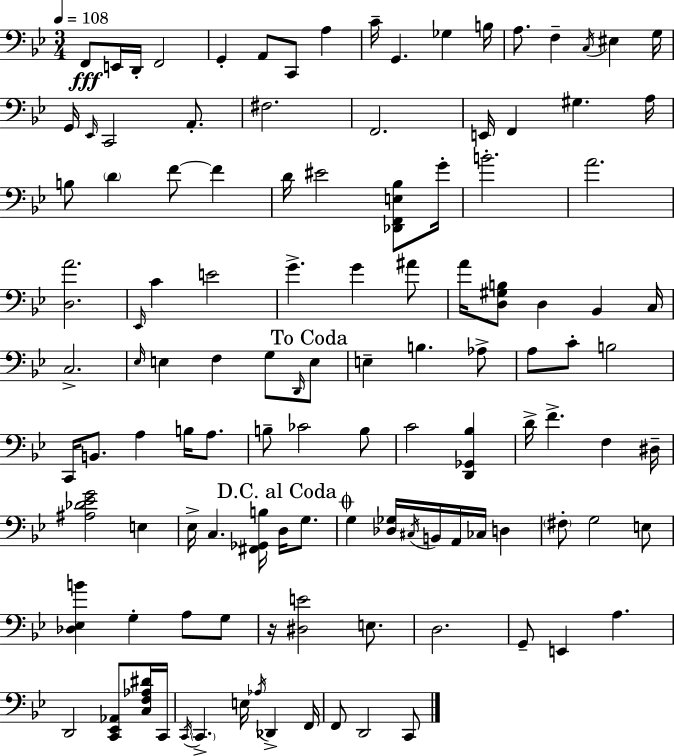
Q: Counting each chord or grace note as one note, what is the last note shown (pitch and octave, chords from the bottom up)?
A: C2